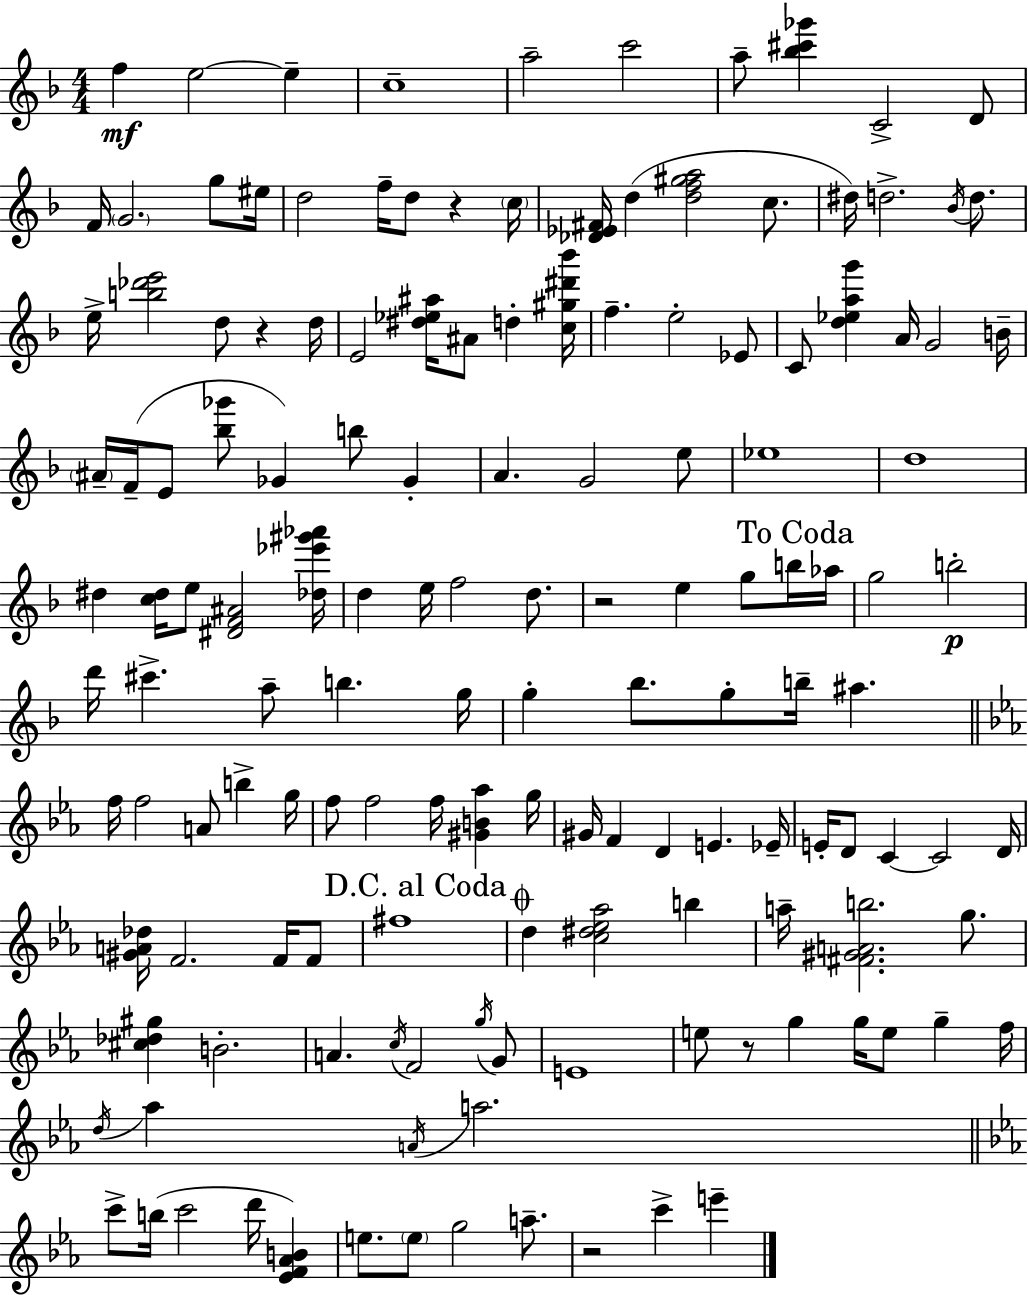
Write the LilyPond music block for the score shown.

{
  \clef treble
  \numericTimeSignature
  \time 4/4
  \key d \minor
  f''4\mf e''2~ e''4-- | c''1-- | a''2-- c'''2 | a''8-- <bes'' cis''' ges'''>4 c'2-> d'8 | \break f'16 \parenthesize g'2. g''8 eis''16 | d''2 f''16-- d''8 r4 \parenthesize c''16 | <des' ees' fis'>16 d''4( <d'' f'' gis'' a''>2 c''8. | dis''16) d''2.-> \acciaccatura { bes'16 } d''8. | \break e''16-> <b'' des''' e'''>2 d''8 r4 d''16 | e'2 <dis'' ees'' ais''>16 ais'8 d''4-. <c'' gis'' dis''' bes'''>16 | f''4.-- e''2-. ees'8 | c'8 <d'' ees'' a'' g'''>4 a'16 g'2 b'16-- | \break \parenthesize ais'16-- f'16--( e'8 <bes'' ges'''>8 ges'4) b''8 ges'4-. | a'4. g'2 e''8 | ees''1 | d''1 | \break dis''4 <c'' dis''>16 e''8 <dis' f' ais'>2 <des'' ees''' gis''' aes'''>16 | d''4 e''16 f''2 d''8. | r2 e''4 g''8 b''16 aes''16 | \once \override Score.RehearsalMark.break-visibility = #begin-of-line-invisible \once \override Score.RehearsalMark.self-alignment-X = #RIGHT \mark "To Coda" g''2 b''2-.\p | \break d'''16 cis'''4.-> a''8-- b''4. g''16 | g''4-. bes''8. g''8-. b''16-- ais''4. | \bar "||" \break \key ees \major f''16 f''2 a'8 b''4-> g''16 | f''8 f''2 f''16 <gis' b' aes''>4 g''16 | gis'16 f'4 d'4 e'4. ees'16-- | e'16-. d'8 c'4~ c'2 d'16 | \break <gis' a' des''>16 f'2. f'16 f'8 | fis''1 | \once \override Score.RehearsalMark.break-visibility = #begin-of-line-invisible \once \override Score.RehearsalMark.self-alignment-X = #RIGHT \mark "D.C. al Coda" <>^\markup { \musicglyph "scripts.coda" } d''4 <c'' dis'' ees'' aes''>2 b''4 | a''16-- <fis' gis' a' b''>2. g''8. | \break <cis'' des'' gis''>4 b'2.-. | a'4. \acciaccatura { c''16 } f'2 \acciaccatura { g''16 } g'8 | e'1 | e''8 r8 g''4 g''16 e''8 g''4-- f''16 | \break \acciaccatura { d''16 } aes''4 \acciaccatura { a'16 } a''2. | \bar "||" \break \key ees \major c'''8-> b''16( c'''2 d'''16 <ees' f' aes' b'>4) | e''8. \parenthesize e''8 g''2 a''8.-- | r2 c'''4-> e'''4-- | \bar "|."
}